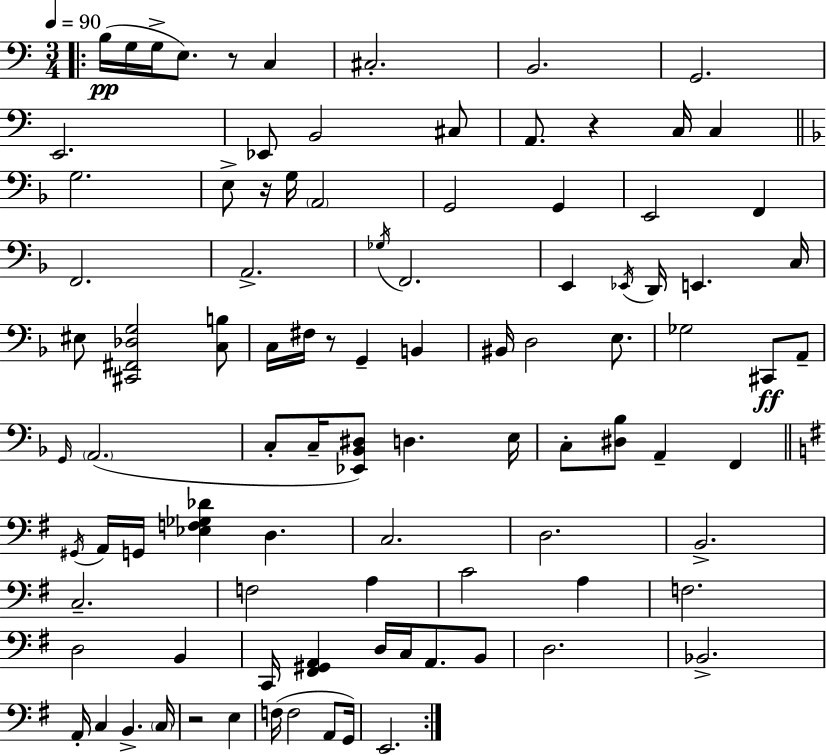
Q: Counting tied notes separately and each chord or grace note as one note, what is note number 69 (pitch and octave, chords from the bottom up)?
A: A3